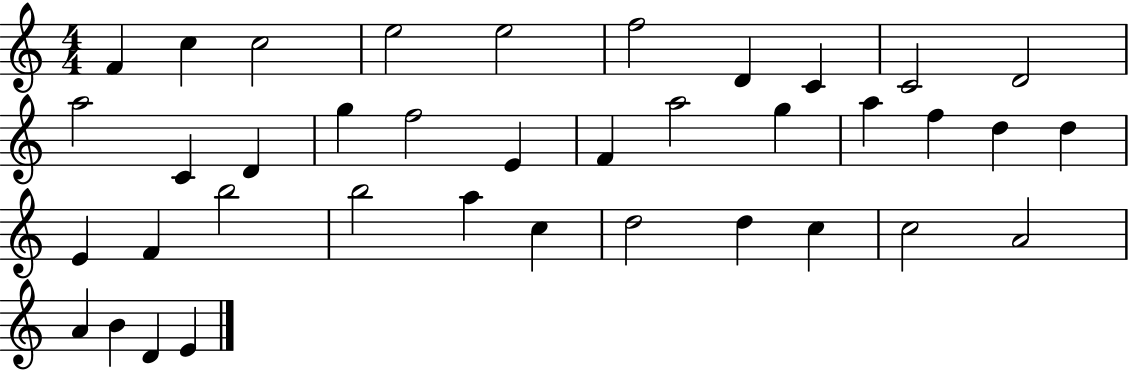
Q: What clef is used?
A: treble